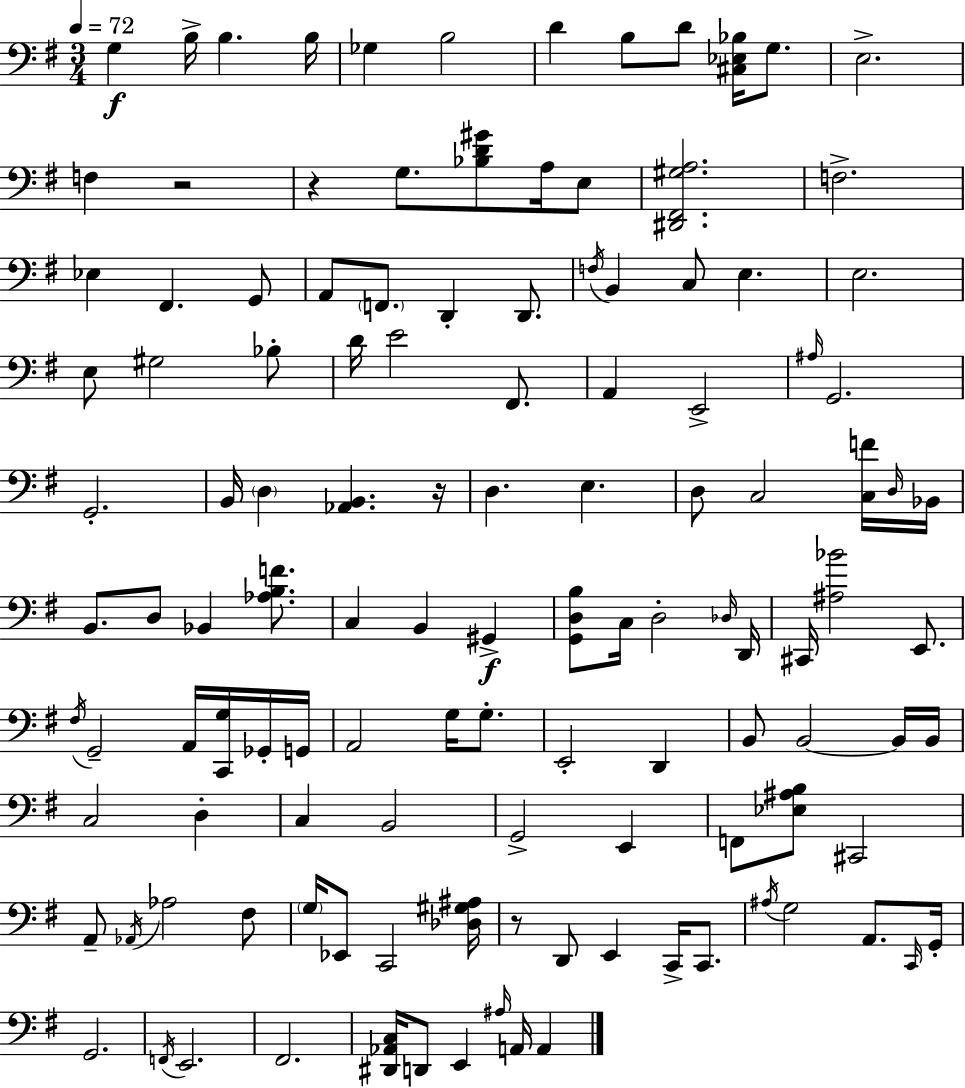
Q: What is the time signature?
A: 3/4